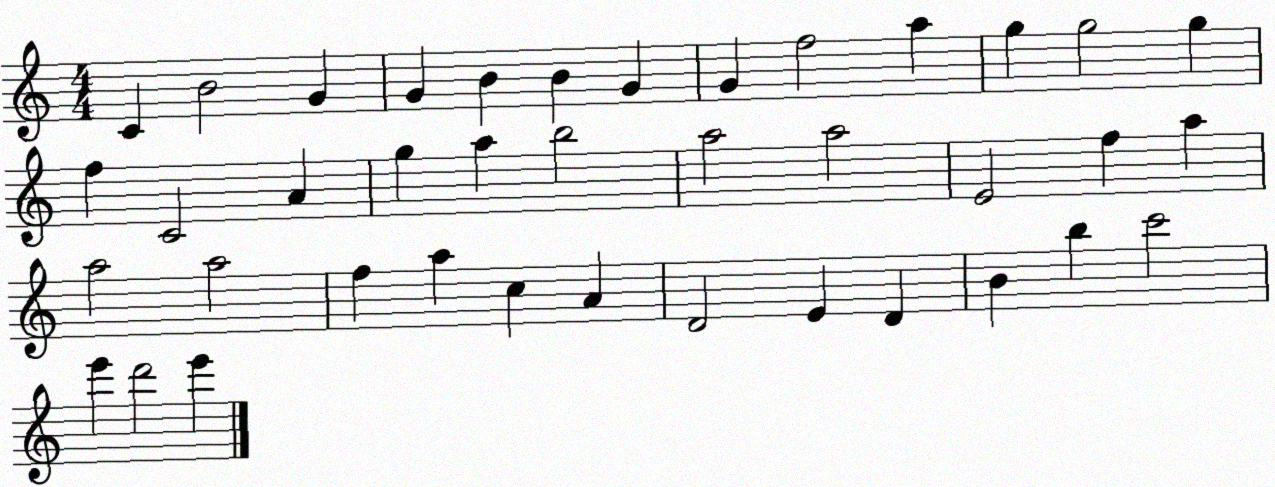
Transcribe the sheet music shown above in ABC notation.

X:1
T:
M:4/4
L:1/8
K:C
C2 B4 G2 | G2 B2 B2 G2 | G2 f4 a2 | g2 g4 g2 |
f2 C4 A2 | g2 a2 b4 | a4 a4 | E4 f2 a2 |
a4 a4 | f2 a2 c2 A2 | D4 E2 D2 | B2 b2 c'4 |
e'2 d'4 e'2 |]